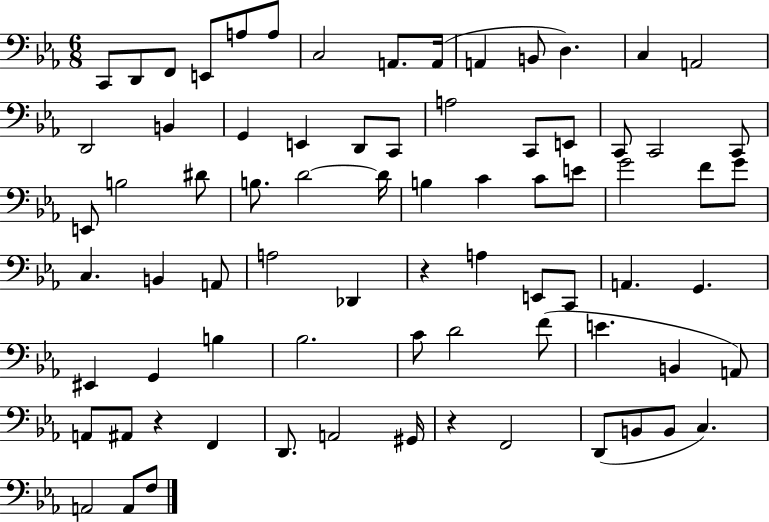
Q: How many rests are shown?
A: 3